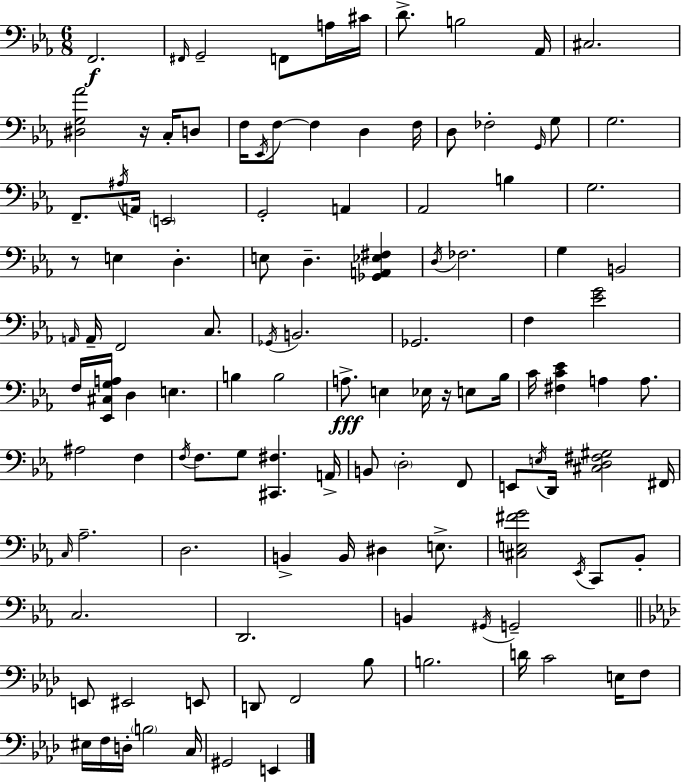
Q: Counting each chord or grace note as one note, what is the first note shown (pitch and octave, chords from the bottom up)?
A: F2